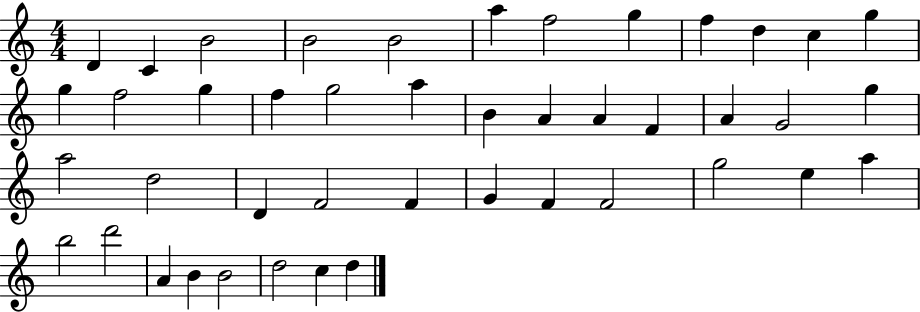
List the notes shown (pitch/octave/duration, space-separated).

D4/q C4/q B4/h B4/h B4/h A5/q F5/h G5/q F5/q D5/q C5/q G5/q G5/q F5/h G5/q F5/q G5/h A5/q B4/q A4/q A4/q F4/q A4/q G4/h G5/q A5/h D5/h D4/q F4/h F4/q G4/q F4/q F4/h G5/h E5/q A5/q B5/h D6/h A4/q B4/q B4/h D5/h C5/q D5/q